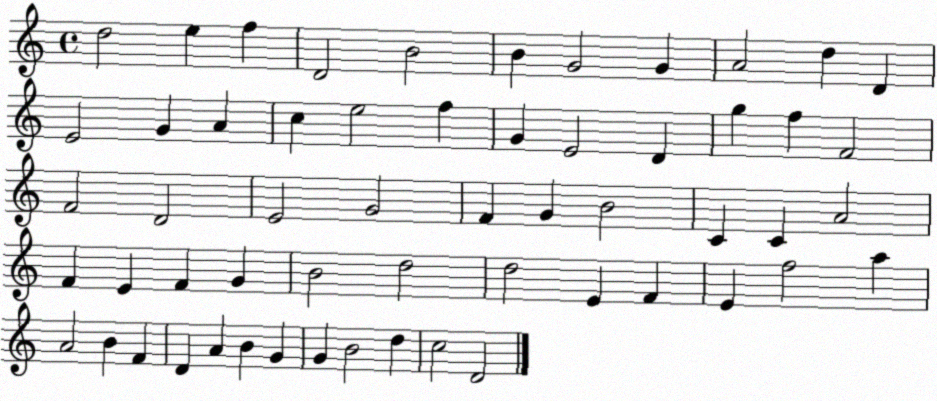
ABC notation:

X:1
T:
M:C
L:1/8
K:C
d4 e2 f2 | D4 B4 | B2 G4 G2 | A4 d2 D2 |
E4 G2 A2 | c2 e4 f2 | G2 E4 D2 | g2 f2 F4 |
F4 D4 | E4 G4 | F2 G2 B4 | C2 C2 A4 |
F2 E2 F2 G2 | B4 d4 | d4 E2 F2 | E2 f4 a2 |
A4 B2 F2 | D2 A2 B2 G2 | G2 B4 d2 | c4 D4 |]